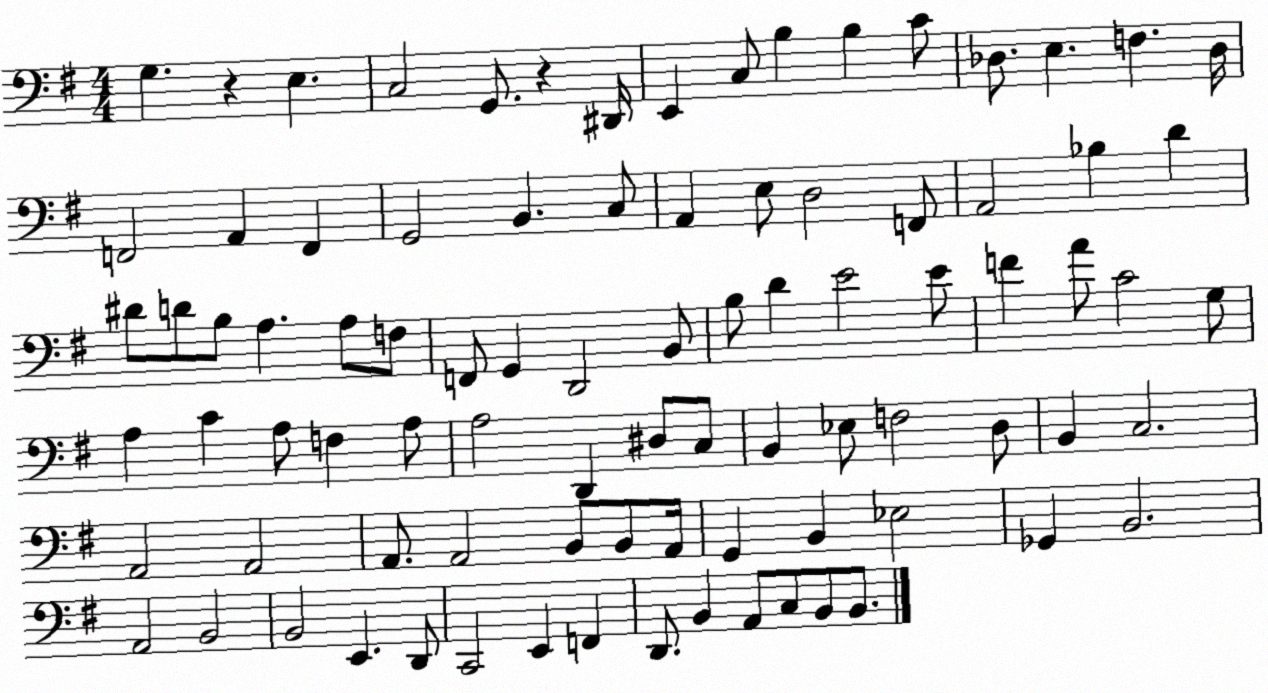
X:1
T:
M:4/4
L:1/8
K:G clef=bass
G,3 z2 E,3 | C,4 G,,3/2 z2 ^D,,/2 | E,,2 C, B,2 B,2 C | _D,3/2 E,3 =F,3 _D,/2 |
=F,,4 A,,2 =F,,2 | G,,4 B,,3 C, | A,,2 E, D,4 =F,, | A,,4 _B,2 D2 |
^D =D B, A,3 A, =F, | =F,, G,,2 D,,4 B,, | B, D2 E4 E | =F2 A C4 G, |
A,2 C2 A, =F,2 A, | A,4 D,,2 ^D, C, | B,,2 _E, =F,4 D, | B,,2 C,6 |
A,,4 A,,4 | A,,3/2 A,,4 B,, B,, A,,/2 | G,,2 B,,2 _E,4 | _G,,2 B,,6 |
A,,4 B,,4 | B,,4 E,,3 D,, | C,,4 E,,2 =F,,2 | D,,3/2 B,,2 A,, C, B,, B,,3/2 |]